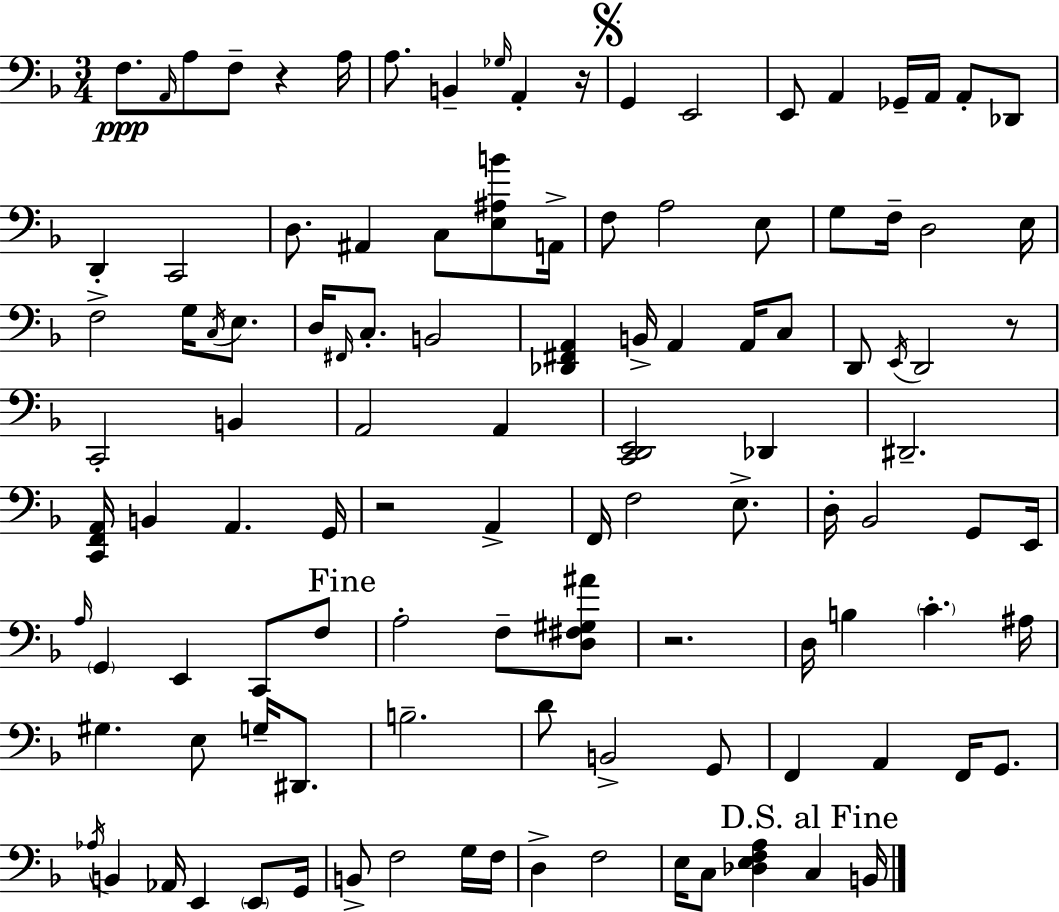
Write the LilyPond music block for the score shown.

{
  \clef bass
  \numericTimeSignature
  \time 3/4
  \key f \major
  f8.\ppp \grace { a,16 } a8 f8-- r4 a16 | a8. b,4-- \grace { ges16 } a,4-. r16 | \mark \markup { \musicglyph "scripts.segno" } g,4 e,2 | e,8 a,4 ges,16-- a,16 a,8-. des,8 | \break d,4-. c,2 | d8. ais,4 c8 <e ais b'>8 a,16-> | f8 a2 e8 | g8 f16-- d2 e16 | \break f2-> g16 \acciaccatura { c16 } e8. | d16 \grace { fis,16 } c8.-. b,2 | <des, fis, a,>4 b,16-> a,4 a,16 c8 | d,8 \acciaccatura { e,16 } d,2 r8 | \break c,2-. b,4 | a,2 a,4 | <c, d, e,>2 des,4 | dis,2.-- | \break <c, f, a,>16 b,4 a,4. g,16 | r2 a,4-> | f,16 f2 e8.-> | d16-. bes,2 g,8 e,16 | \break \grace { a16 } \parenthesize g,4 e,4 c,8 f8 | \once \override Score.RehearsalMark.break-visibility = #begin-of-line-invisible \once \override Score.RehearsalMark.self-alignment-X = #RIGHT \mark "Fine" a2-. f8-- <d fis gis ais'>8 | r2. | d16 b4 \parenthesize c'4.-. ais16 | \break gis4. e8 g16-- dis,8. | b2.-- | d'8 b,2-> g,8 | f,4 a,4 f,16 g,8. | \break \acciaccatura { aes16 } b,4 aes,16 e,4 \parenthesize e,8 g,16 | b,8-> f2 g16 f16 | d4-> f2 | e16 c8 <des e f a>4 c4 b,16 | \break \once \override Score.RehearsalMark.break-visibility = #begin-of-line-invisible \once \override Score.RehearsalMark.self-alignment-X = #RIGHT \mark "D.S. al Fine" \bar "|."
}